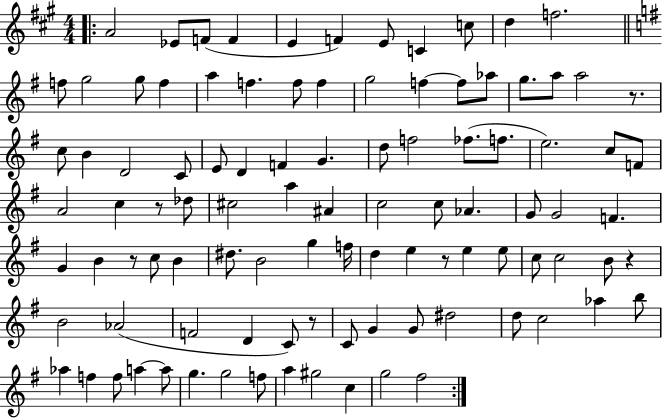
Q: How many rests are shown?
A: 6